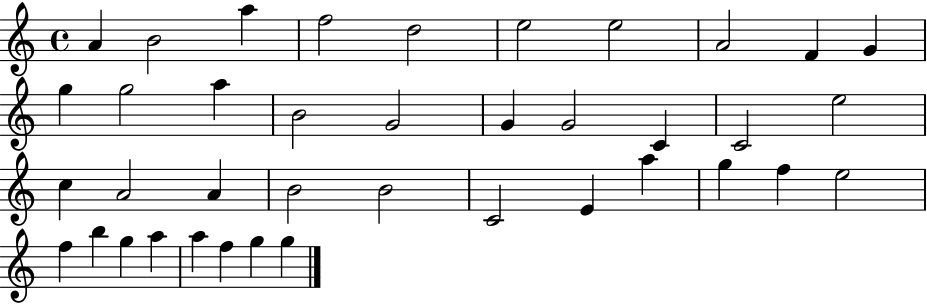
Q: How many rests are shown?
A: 0